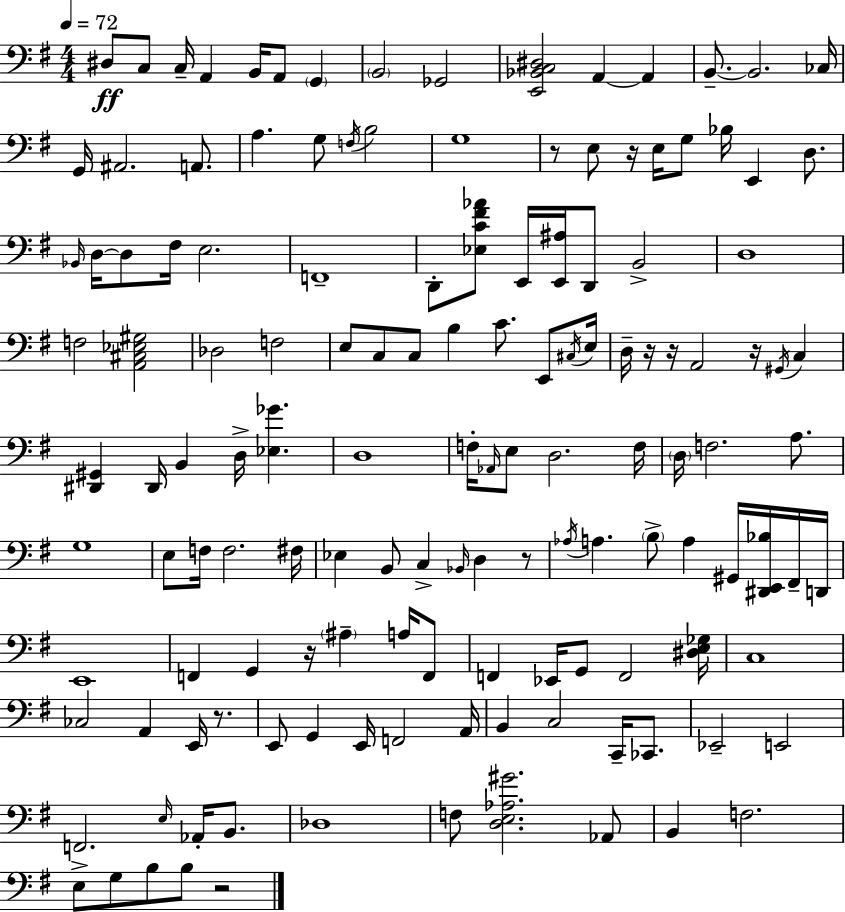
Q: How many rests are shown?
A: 9